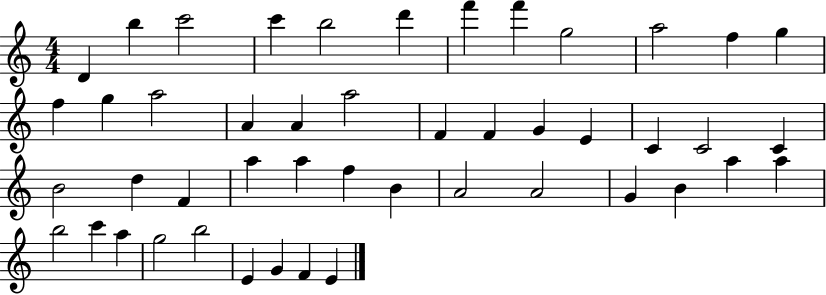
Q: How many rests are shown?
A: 0